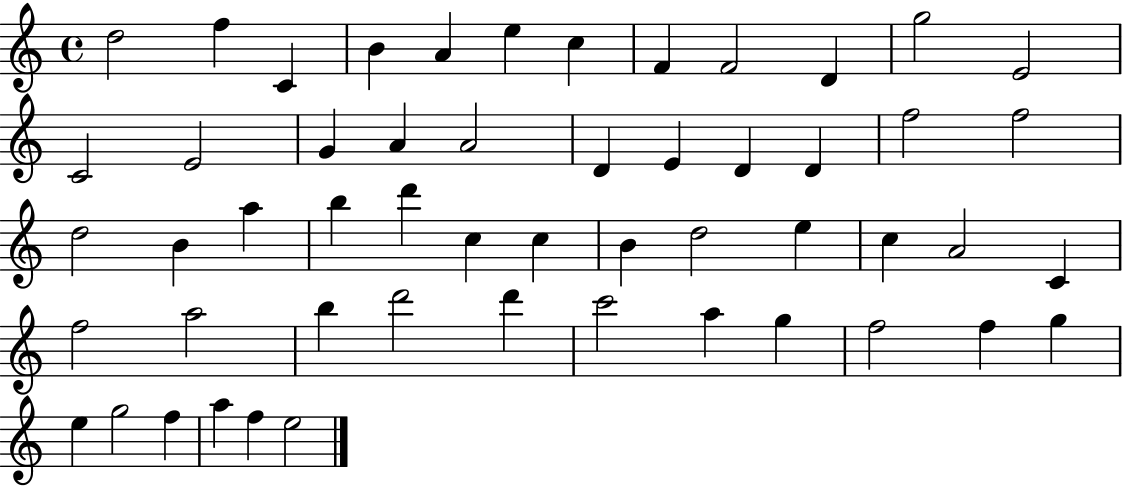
{
  \clef treble
  \time 4/4
  \defaultTimeSignature
  \key c \major
  d''2 f''4 c'4 | b'4 a'4 e''4 c''4 | f'4 f'2 d'4 | g''2 e'2 | \break c'2 e'2 | g'4 a'4 a'2 | d'4 e'4 d'4 d'4 | f''2 f''2 | \break d''2 b'4 a''4 | b''4 d'''4 c''4 c''4 | b'4 d''2 e''4 | c''4 a'2 c'4 | \break f''2 a''2 | b''4 d'''2 d'''4 | c'''2 a''4 g''4 | f''2 f''4 g''4 | \break e''4 g''2 f''4 | a''4 f''4 e''2 | \bar "|."
}